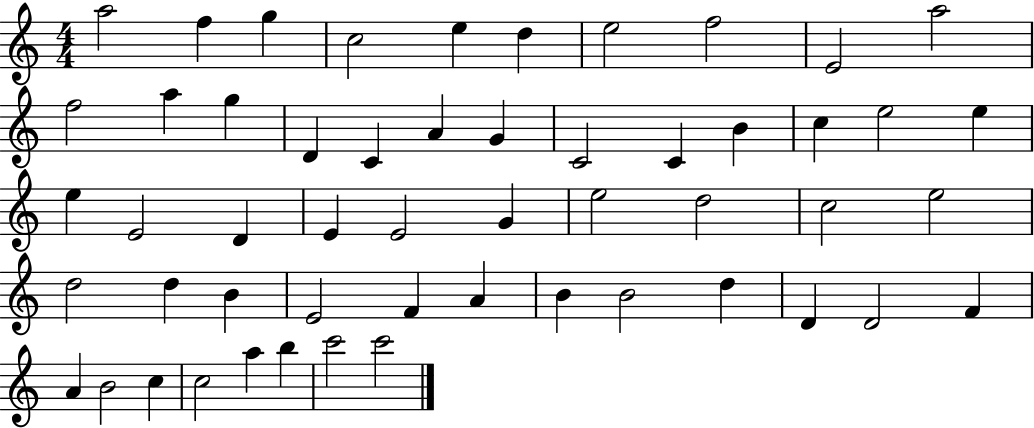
{
  \clef treble
  \numericTimeSignature
  \time 4/4
  \key c \major
  a''2 f''4 g''4 | c''2 e''4 d''4 | e''2 f''2 | e'2 a''2 | \break f''2 a''4 g''4 | d'4 c'4 a'4 g'4 | c'2 c'4 b'4 | c''4 e''2 e''4 | \break e''4 e'2 d'4 | e'4 e'2 g'4 | e''2 d''2 | c''2 e''2 | \break d''2 d''4 b'4 | e'2 f'4 a'4 | b'4 b'2 d''4 | d'4 d'2 f'4 | \break a'4 b'2 c''4 | c''2 a''4 b''4 | c'''2 c'''2 | \bar "|."
}